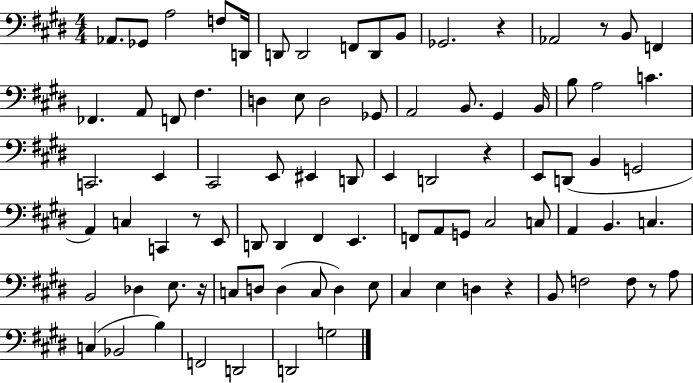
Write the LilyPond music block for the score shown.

{
  \clef bass
  \numericTimeSignature
  \time 4/4
  \key e \major
  aes,8. ges,8 a2 f8 d,16 | d,8 d,2 f,8 d,8 b,8 | ges,2. r4 | aes,2 r8 b,8 f,4 | \break fes,4. a,8 f,8 fis4. | d4 e8 d2 ges,8 | a,2 b,8. gis,4 b,16 | b8 a2 c'4. | \break c,2. e,4 | cis,2 e,8 eis,4 d,8 | e,4 d,2 r4 | e,8 d,8( b,4 g,2 | \break a,4) c4 c,4 r8 e,8 | d,8 d,4 fis,4 e,4. | f,8 a,8 g,8 cis2 c8 | a,4 b,4. c4. | \break b,2 des4 e8. r16 | c8 d8 d4( c8 d4) e8 | cis4 e4 d4 r4 | b,8 f2 f8 r8 a8 | \break c4( bes,2 b4) | f,2 d,2 | d,2 g2 | \bar "|."
}